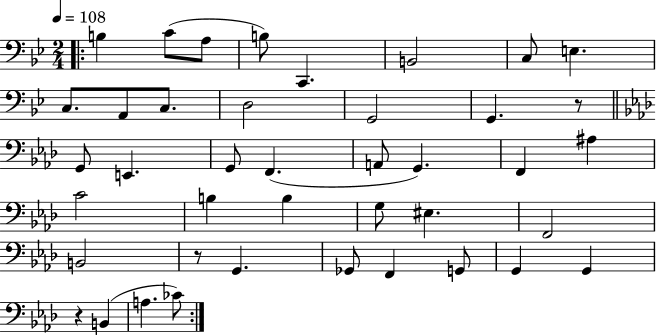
X:1
T:
M:2/4
L:1/8
Q:1/4=108
K:Bb clef=bass
|: =B,2 (C A, | =B,) C,,3 | =B,,4 | C, =E,3 |
C,3/2 A,, C,3/2 | D,4 | G,,4 | G,,3 z ||
K:Ab clef=bass
G,, =E,,3 | G,, (F,,3 | =A,, G,,3) | F,,2 ^A,2 |
C4 | =B,2 =B,2 | G, ^E,3 | F,,4 |
=B,,4 | z G,,3 | _G,, F,,2 =G,, | G,,2 G,,2 |
z2 (=B,,2 | =A,3 _C) :|